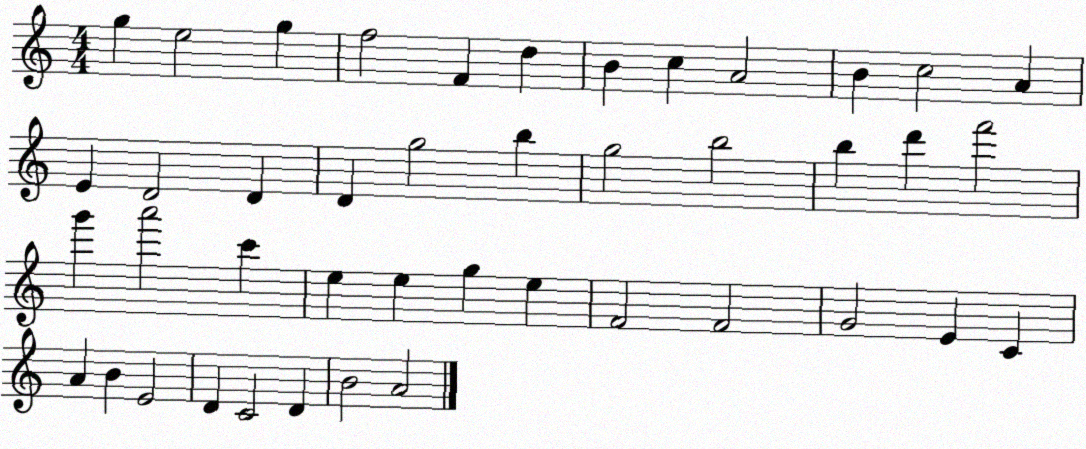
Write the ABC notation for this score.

X:1
T:
M:4/4
L:1/8
K:C
g2 e4 g2 | f4 F2 d2 | B2 c2 A4 | B2 c4 A2 |
E2 D4 D2 | D2 g4 b2 | g4 b4 | b2 d'2 f'4 |
g'2 a'4 c'2 | e2 e2 g2 e2 | F4 F4 | G4 E2 C2 |
A2 B2 E4 | D2 C4 D2 | B4 A4 |]